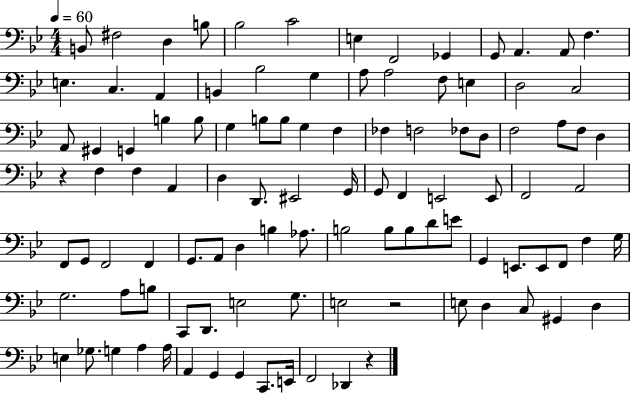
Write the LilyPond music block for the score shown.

{
  \clef bass
  \numericTimeSignature
  \time 4/4
  \key bes \major
  \tempo 4 = 60
  b,8 fis2 d4 b8 | bes2 c'2 | e4 f,2 ges,4 | g,8 a,4. a,8 f4. | \break e4. c4. a,4 | b,4 bes2 g4 | a8 a2 f8 e4 | d2 c2 | \break a,8 gis,4 g,4 b4 b8 | g4 b8 b8 g4 f4 | fes4 f2 fes8 d8 | f2 a8 f8 d4 | \break r4 f4 f4 a,4 | d4 d,8. eis,2 g,16 | g,8 f,4 e,2 e,8 | f,2 a,2 | \break f,8 g,8 f,2 f,4 | g,8. a,8 d4 b4 aes8. | b2 b8 b8 d'8 e'8 | g,4 e,8. e,8 f,8 f4 g16 | \break g2. a8 b8 | c,8 d,8. e2 g8. | e2 r2 | e8 d4 c8 gis,4 d4 | \break e4 ges8. g4 a4 a16 | a,4 g,4 g,4 c,8. e,16 | f,2 des,4 r4 | \bar "|."
}